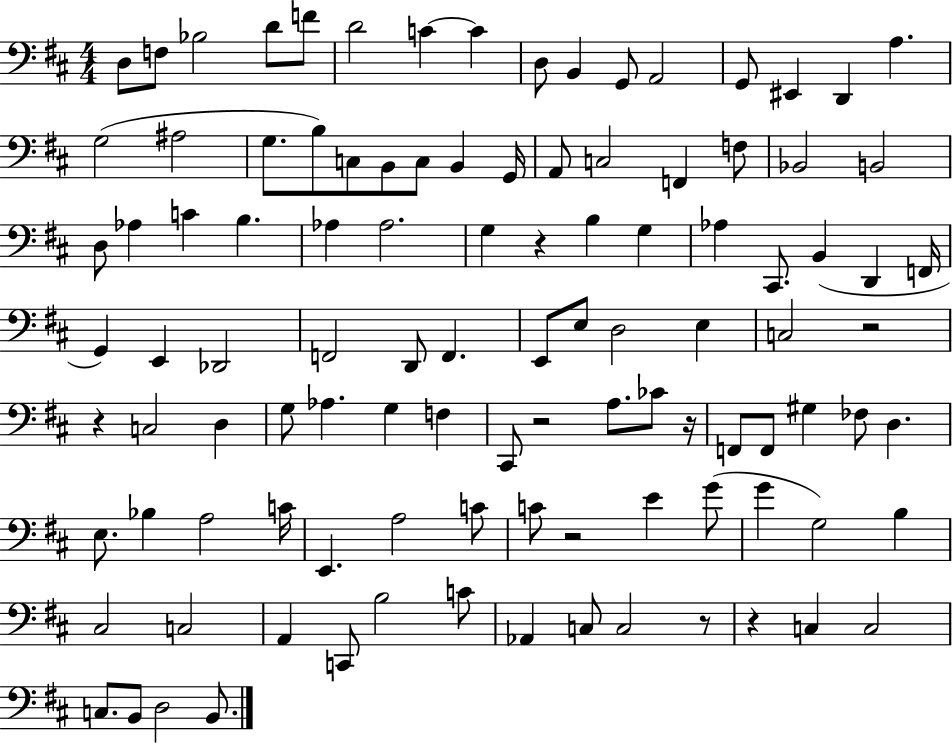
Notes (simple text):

D3/e F3/e Bb3/h D4/e F4/e D4/h C4/q C4/q D3/e B2/q G2/e A2/h G2/e E#2/q D2/q A3/q. G3/h A#3/h G3/e. B3/e C3/e B2/e C3/e B2/q G2/s A2/e C3/h F2/q F3/e Bb2/h B2/h D3/e Ab3/q C4/q B3/q. Ab3/q Ab3/h. G3/q R/q B3/q G3/q Ab3/q C#2/e. B2/q D2/q F2/s G2/q E2/q Db2/h F2/h D2/e F2/q. E2/e E3/e D3/h E3/q C3/h R/h R/q C3/h D3/q G3/e Ab3/q. G3/q F3/q C#2/e R/h A3/e. Cb4/e R/s F2/e F2/e G#3/q Fb3/e D3/q. E3/e. Bb3/q A3/h C4/s E2/q. A3/h C4/e C4/e R/h E4/q G4/e G4/q G3/h B3/q C#3/h C3/h A2/q C2/e B3/h C4/e Ab2/q C3/e C3/h R/e R/q C3/q C3/h C3/e. B2/e D3/h B2/e.